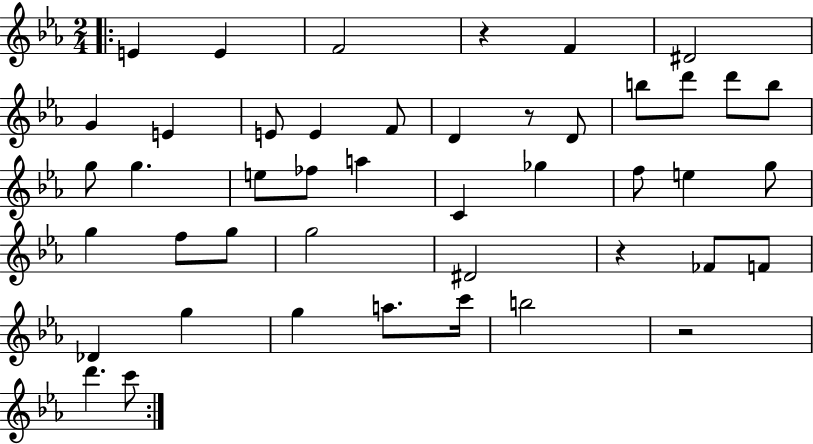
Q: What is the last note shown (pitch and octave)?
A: C6